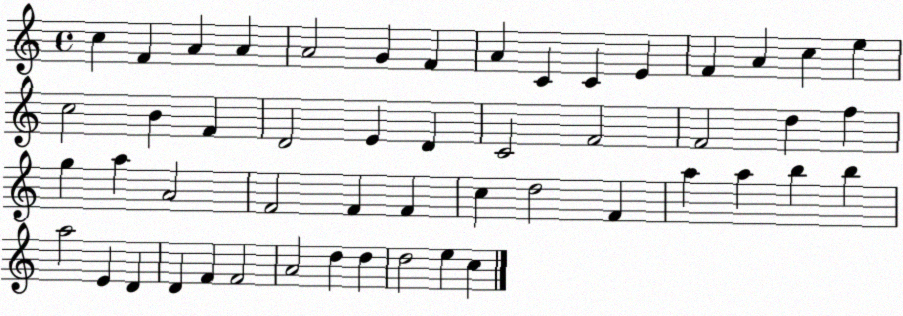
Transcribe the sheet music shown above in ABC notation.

X:1
T:
M:C
L:1/8
K:C
c2 F2 A2 A2 | A4 G2 F2 | A2 C2 C2 E2 | F2 A2 c2 e2 |
c4 B2 F2 | D4 E2 D2 | C4 F4 | F4 d2 f2 |
g2 a2 A4 | F4 F2 F2 | c2 d4 F2 | a2 a2 b2 b2 |
a4 E2 D2 | D2 F2 F4 | A4 d2 d2 | d4 e2 c2 |]